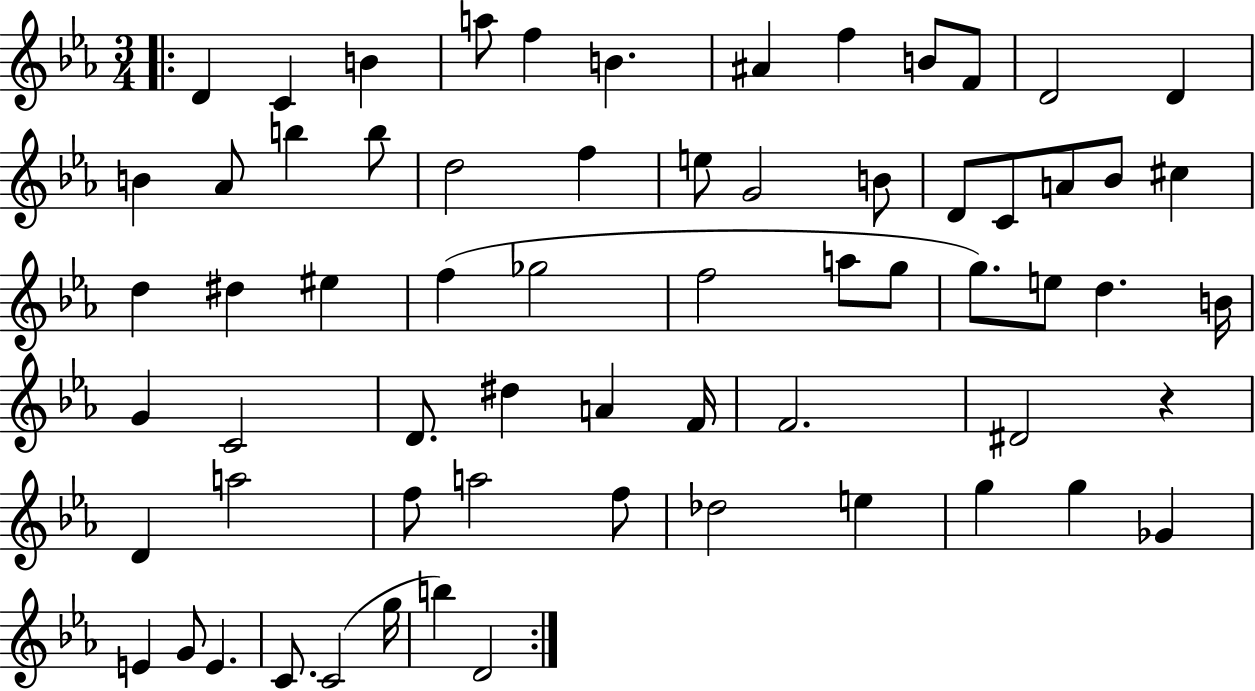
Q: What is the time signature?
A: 3/4